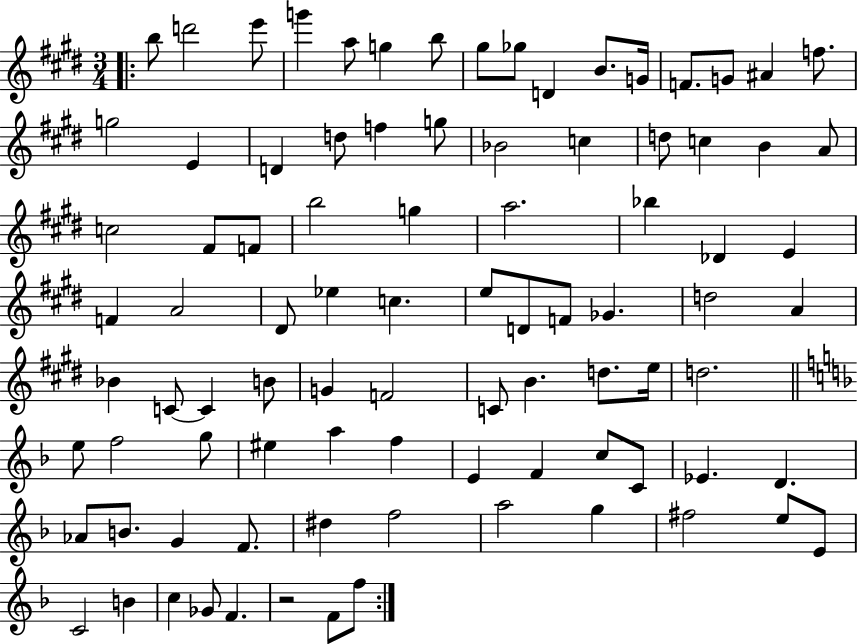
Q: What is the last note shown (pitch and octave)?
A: F5